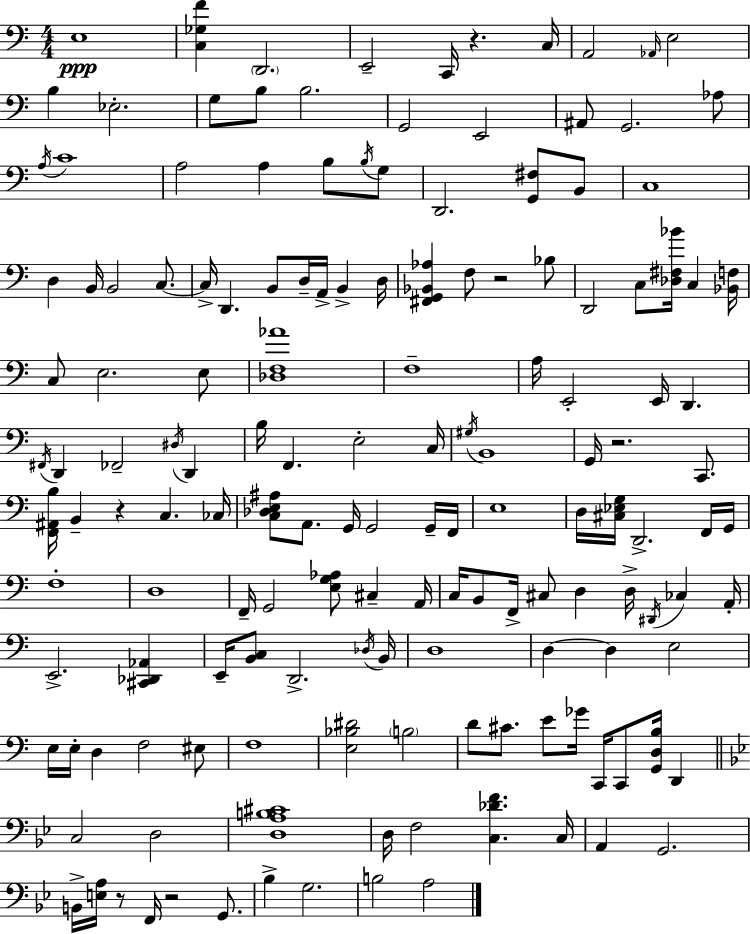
{
  \clef bass
  \numericTimeSignature
  \time 4/4
  \key c \major
  e1\ppp | <c ges f'>4 \parenthesize d,2. | e,2-- c,16 r4. c16 | a,2 \grace { aes,16 } e2 | \break b4 ees2.-. | g8 b8 b2. | g,2 e,2 | ais,8 g,2. aes8 | \break \acciaccatura { a16 } c'1 | a2 a4 b8 \acciaccatura { b16 } g8 | d,2. <g, fis>8 b,8 | c1 | \break d4 b,16 b,2 c8.~ | c16-> d,4. b,8 d16-- a,16-> b,4-> d16 | <fis, g, bes, aes>4 f8 r2 bes8 | d,2 c8 <des fis bes'>16 c4 <bes, f>16 | \break c8 e2. e8 | <des f aes'>1 | f1-- | a16 e,2-. e,16 d,4. | \break \acciaccatura { fis,16 } d,4 fes,2-- \acciaccatura { dis16 } d,4 | b16 f,4. e2-. c16 | \acciaccatura { gis16 } b,1 | g,16 r2. c,8. | \break <f, ais, b>16 b,4-- r4 c4. ces16 | <c des e ais>8 a,8. g,16 g,2 g,16-- f,16 | e1 | d16 <cis ees g>16 d,2.-> f,16 g,16 | \break f1-. | d1 | f,16-- g,2 <e g aes>8 cis4-- a,16 | c16 b,8 f,16-> cis8 d4 d16-> \acciaccatura { dis,16 } ces4 a,16-. | \break e,2.-> <cis, des, aes,>4 | e,16-- <b, c>8 d,2.-> \acciaccatura { des16 } b,16 | d1 | d4~ d4 e2 | \break e16 e16-. d4 f2 eis8 | f1 | <e bes dis'>2 \parenthesize b2 | d'8 cis'8. e'8 ges'16 c,16 c,8 <g, d b>16 d,4 | \break \bar "||" \break \key bes \major c2 d2 | <d a b cis'>1 | d16 f2 <c des' f'>4. c16 | a,4 g,2. | \break b,16-> <e a>16 r8 f,16 r2 g,8. | bes4-> g2. | b2 a2 | \bar "|."
}